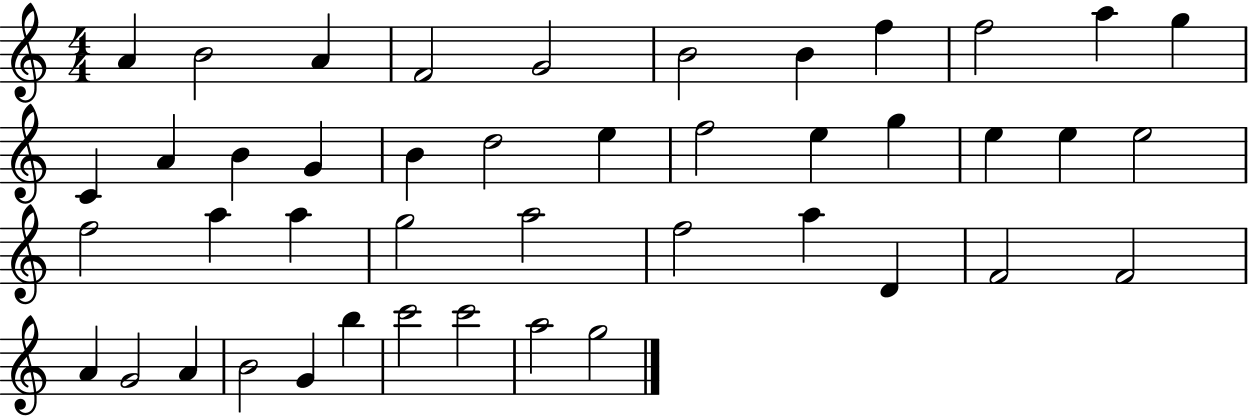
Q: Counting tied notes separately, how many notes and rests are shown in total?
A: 44